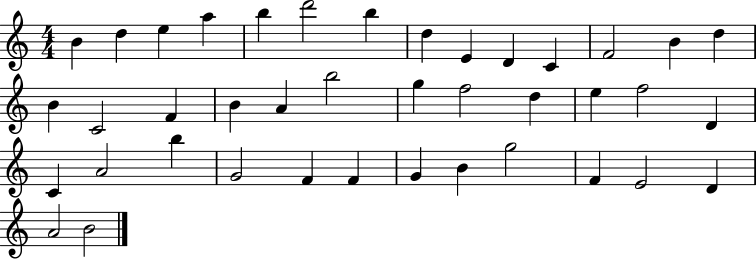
{
  \clef treble
  \numericTimeSignature
  \time 4/4
  \key c \major
  b'4 d''4 e''4 a''4 | b''4 d'''2 b''4 | d''4 e'4 d'4 c'4 | f'2 b'4 d''4 | \break b'4 c'2 f'4 | b'4 a'4 b''2 | g''4 f''2 d''4 | e''4 f''2 d'4 | \break c'4 a'2 b''4 | g'2 f'4 f'4 | g'4 b'4 g''2 | f'4 e'2 d'4 | \break a'2 b'2 | \bar "|."
}